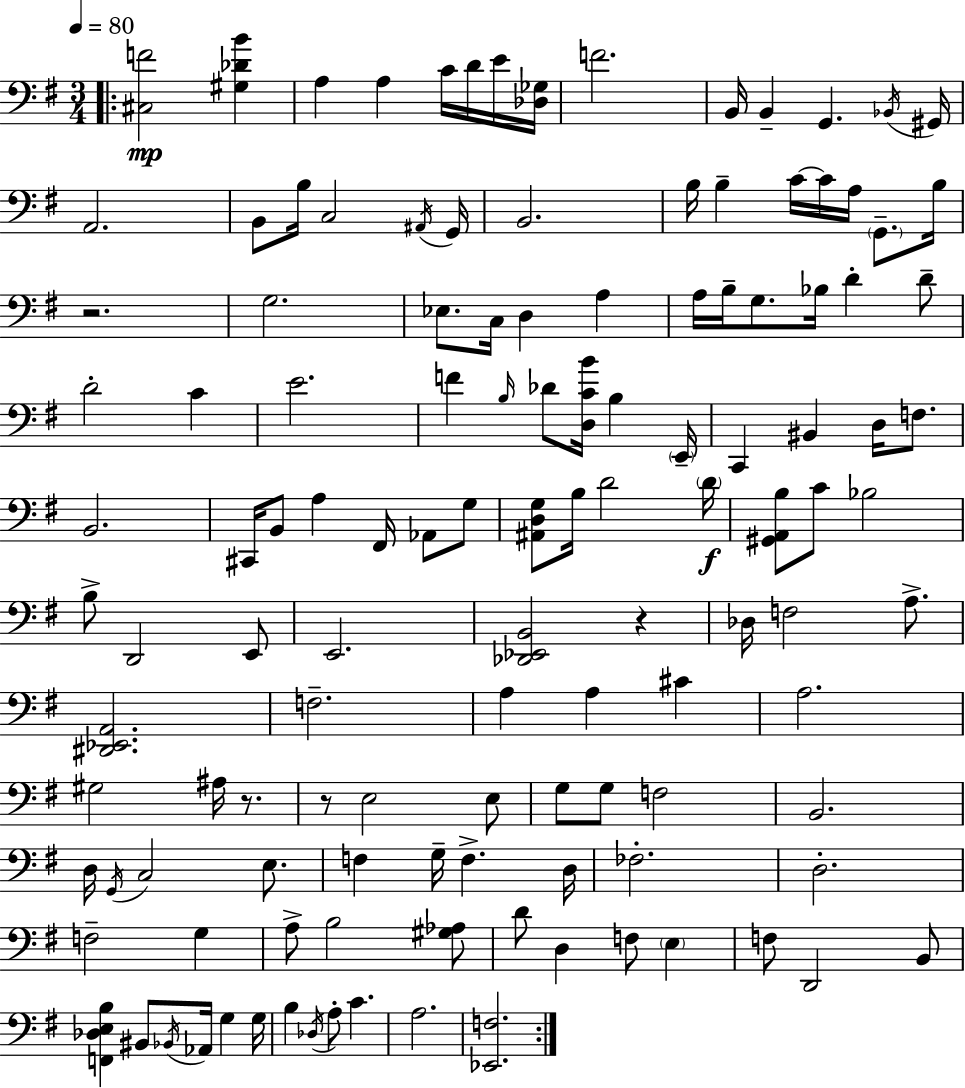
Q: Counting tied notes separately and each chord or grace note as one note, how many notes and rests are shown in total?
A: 126